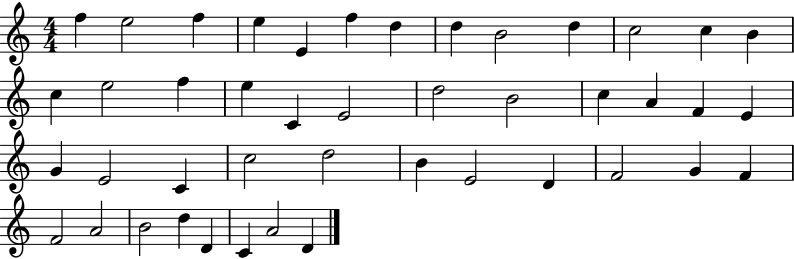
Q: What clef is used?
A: treble